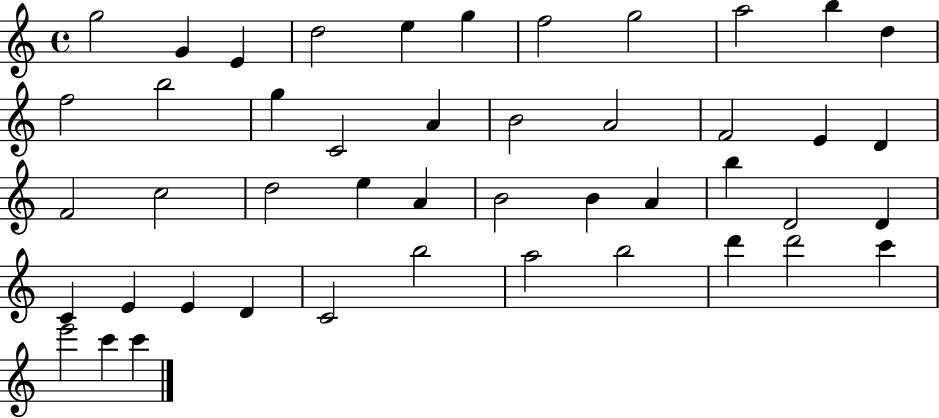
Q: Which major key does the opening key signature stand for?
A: C major